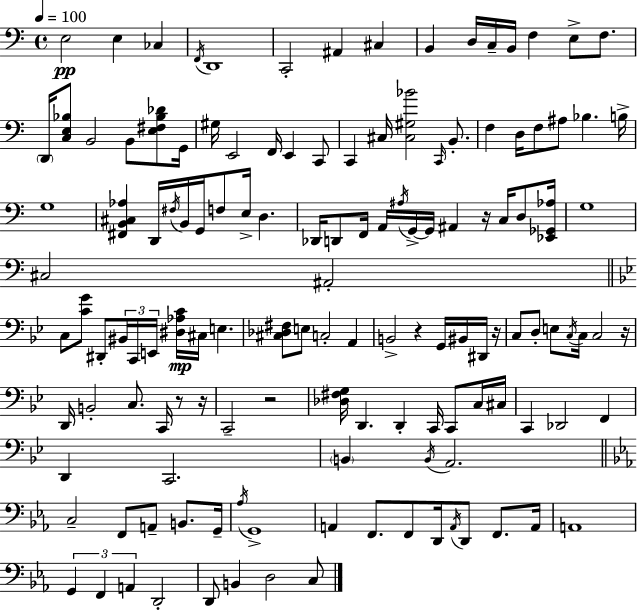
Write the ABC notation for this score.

X:1
T:
M:C
L:1/8
Q:1/4=100
K:C clef=bass
!pp!E,4 E,2 _C,2 | {/F,,/2} D,,8 | .C,,4 ^A,,2 ^C,2 | B,,2 D,/2 !tenuto!C,/2 B,,/2 F,2 !accent!E, F,3/2 |
D,,/2 [C,E,_B,] =B,,4 =B,, [E,^F,_B,_D] G,,/2 | ^G,/2 E,,4 F,,/2 E,,2 C,, | C,,2 ^C,/2 [^C,^G,_B]4 {=C,,/2} .=B,,3/2 | F,2 D,/2 F, ^A, _B,3 !accent!=B,/2 |
G,8 | [^F,,B,,^C,_A,]2 D,,/2 {/^F,/2} B,,/2 G,,/2 =F, !accent!E,/2 D,3 | _D,,/2 =D,, F,,/2 A,,/2 {/^A,/2} !accent!G,,/2- G,,/2 ^A,,2 z/2 C,/2 =D, [_E,,_G,,_A,]/2 | G,8 |
^C,4 .^A,,4 ||
K:Bb clef=bass
C, [CG] .^D,, (3^B,,/2 C,,/2 =E,,/2 !mp![^D,_A,C]/2 ^C,/2 =E,3 | [^C,_D,^F,] =E, .=C,4 A,,2 | !accent!=B,,4 z2 G,,/2 ^B,,/2 ^D,,/2 z/2 | C, .D, =E, {/C,/2} C,/2 C,4 z/2 |
D,,/2 .=B,,4 C,3/2 C,,/2 z z/2 | !tenuto!C,,4 z4 | [_D,^F,G,]/2 =D,,3 .=D,,2 C,,/2 C,, C,/2 ^C,/2 | C,,2 _D,,4 F,,2 |
D,,2 C,,6 | =B,,2 {/=B,,/2} A,,6 ||
K:Eb clef=bass
!tenuto!C,4 F,, !tenuto!=A,, =B,,3/2 !tenuto!G,,/2 | {/A,/2} !accent!G,,8 | =A,,2 F,,3/2 F,, D,,/2 {/=A,,/2} D,, F,,3/2 =A,,/2 | =A,,8 |
(3G,,2 F,,2 =A,,2 .D,,4 | D,, =B,,2 D,4 C, |]